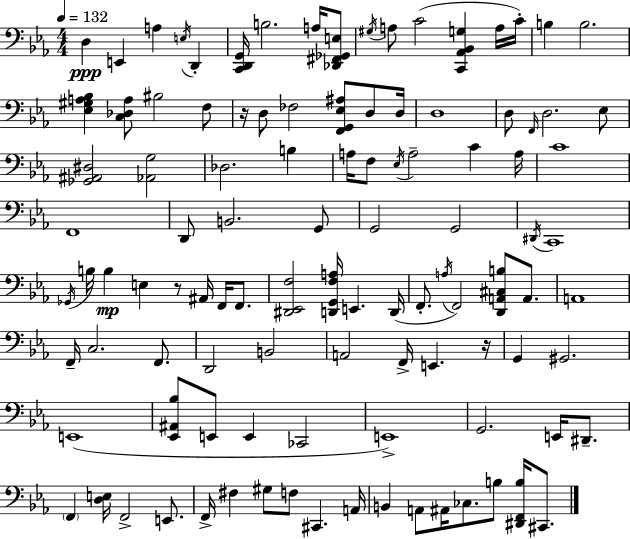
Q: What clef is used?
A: bass